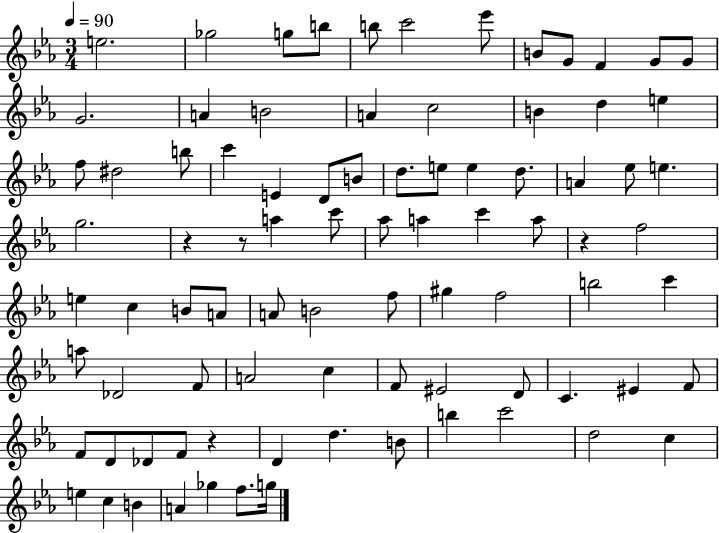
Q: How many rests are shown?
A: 4